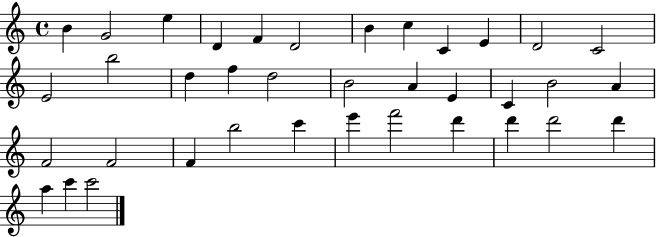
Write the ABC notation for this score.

X:1
T:
M:C
L:1/8
K:C
B2 G4 e2 | D2 F2 D4 | B2 c2 C2 E2 | D4 C4 |
E4 b4 | d2 f2 d4 | B4 A2 E2 | C2 B4 A2 |
F4 F4 | F2 b4 c'2 | e'2 f'4 d'2 | d'2 d'4 d'2 |
a2 c'2 c'4 |]